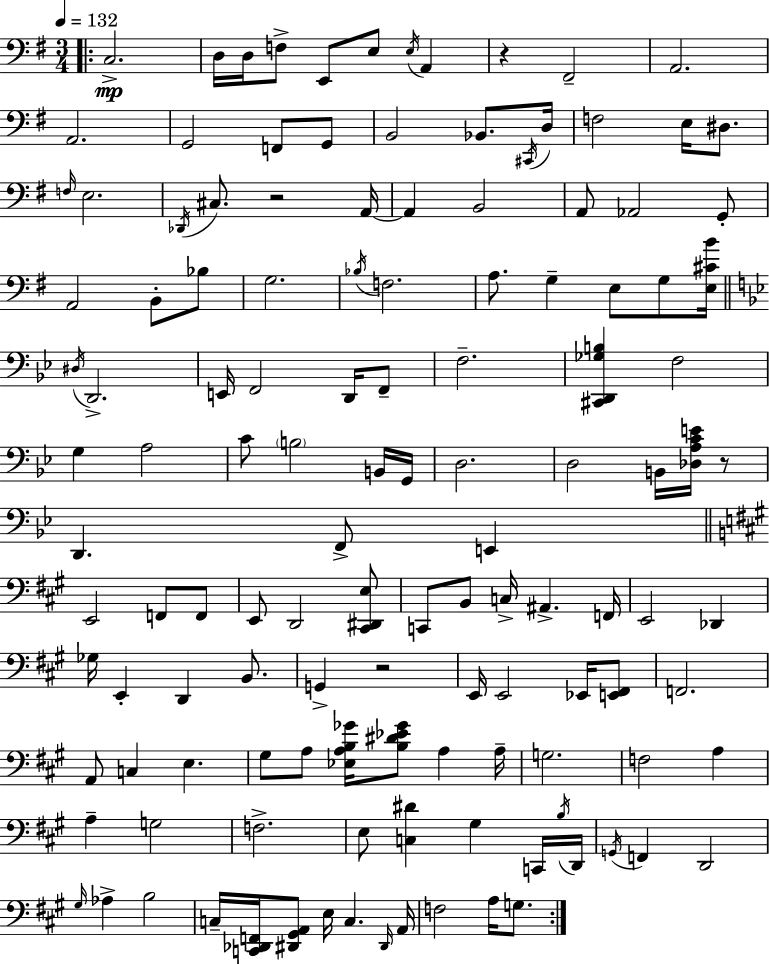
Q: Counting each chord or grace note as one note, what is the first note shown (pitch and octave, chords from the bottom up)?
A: C3